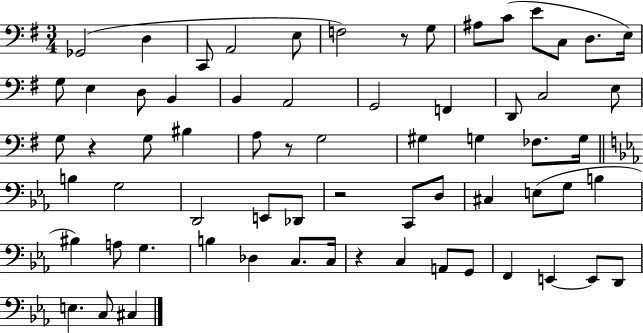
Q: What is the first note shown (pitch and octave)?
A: Gb2